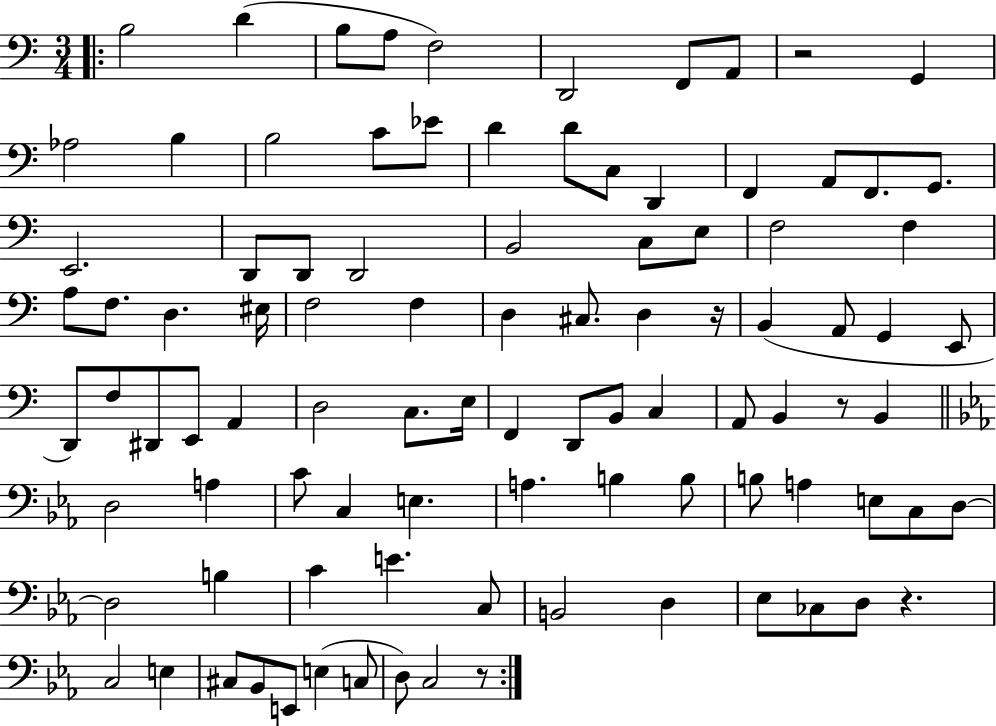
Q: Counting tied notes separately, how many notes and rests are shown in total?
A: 96